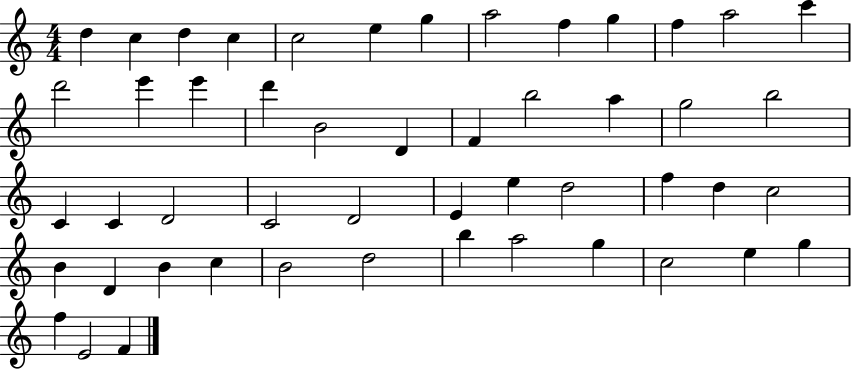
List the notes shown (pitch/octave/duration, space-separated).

D5/q C5/q D5/q C5/q C5/h E5/q G5/q A5/h F5/q G5/q F5/q A5/h C6/q D6/h E6/q E6/q D6/q B4/h D4/q F4/q B5/h A5/q G5/h B5/h C4/q C4/q D4/h C4/h D4/h E4/q E5/q D5/h F5/q D5/q C5/h B4/q D4/q B4/q C5/q B4/h D5/h B5/q A5/h G5/q C5/h E5/q G5/q F5/q E4/h F4/q